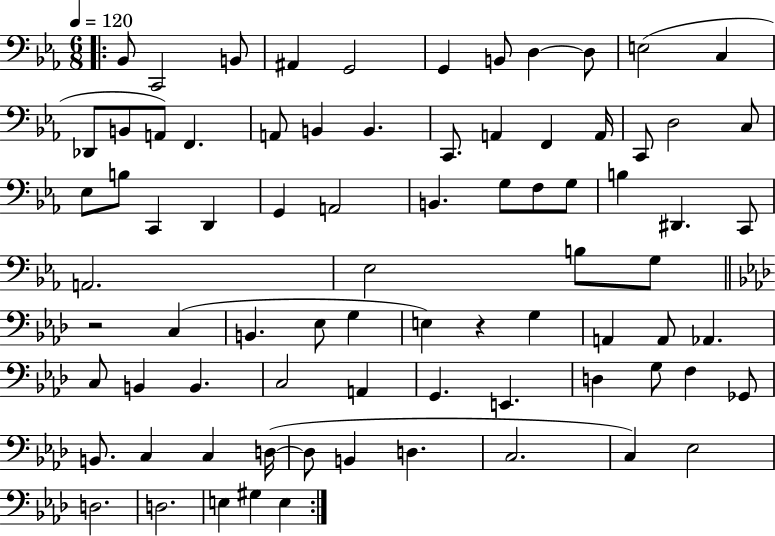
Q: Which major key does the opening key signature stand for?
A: Eb major